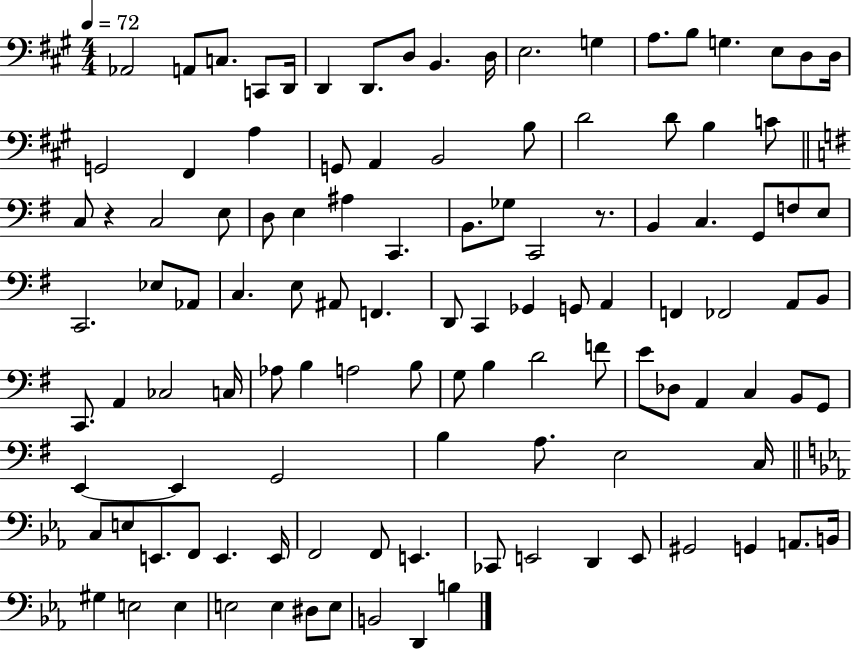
Ab2/h A2/e C3/e. C2/e D2/s D2/q D2/e. D3/e B2/q. D3/s E3/h. G3/q A3/e. B3/e G3/q. E3/e D3/e D3/s G2/h F#2/q A3/q G2/e A2/q B2/h B3/e D4/h D4/e B3/q C4/e C3/e R/q C3/h E3/e D3/e E3/q A#3/q C2/q. B2/e. Gb3/e C2/h R/e. B2/q C3/q. G2/e F3/e E3/e C2/h. Eb3/e Ab2/e C3/q. E3/e A#2/e F2/q. D2/e C2/q Gb2/q G2/e A2/q F2/q Fb2/h A2/e B2/e C2/e. A2/q Cb3/h C3/s Ab3/e B3/q A3/h B3/e G3/e B3/q D4/h F4/e E4/e Db3/e A2/q C3/q B2/e G2/e E2/q E2/q G2/h B3/q A3/e. E3/h C3/s C3/e E3/e E2/e. F2/e E2/q. E2/s F2/h F2/e E2/q. Cb2/e E2/h D2/q E2/e G#2/h G2/q A2/e. B2/s G#3/q E3/h E3/q E3/h E3/q D#3/e E3/e B2/h D2/q B3/q